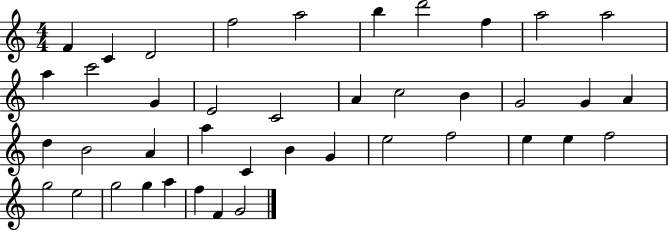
{
  \clef treble
  \numericTimeSignature
  \time 4/4
  \key c \major
  f'4 c'4 d'2 | f''2 a''2 | b''4 d'''2 f''4 | a''2 a''2 | \break a''4 c'''2 g'4 | e'2 c'2 | a'4 c''2 b'4 | g'2 g'4 a'4 | \break d''4 b'2 a'4 | a''4 c'4 b'4 g'4 | e''2 f''2 | e''4 e''4 f''2 | \break g''2 e''2 | g''2 g''4 a''4 | f''4 f'4 g'2 | \bar "|."
}